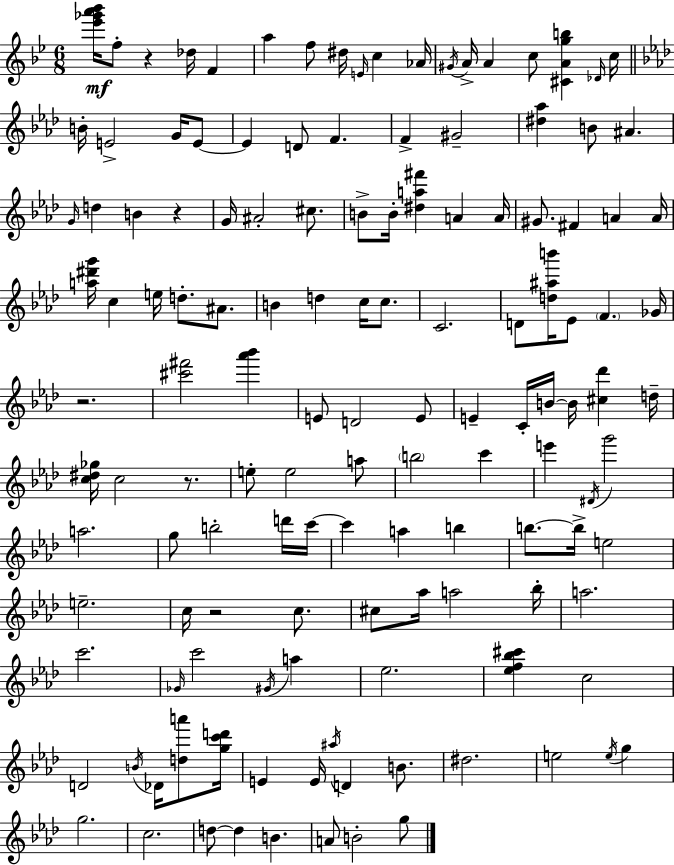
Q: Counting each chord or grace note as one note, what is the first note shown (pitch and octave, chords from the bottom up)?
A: [Eb6,Gb6,A6,Bb6]